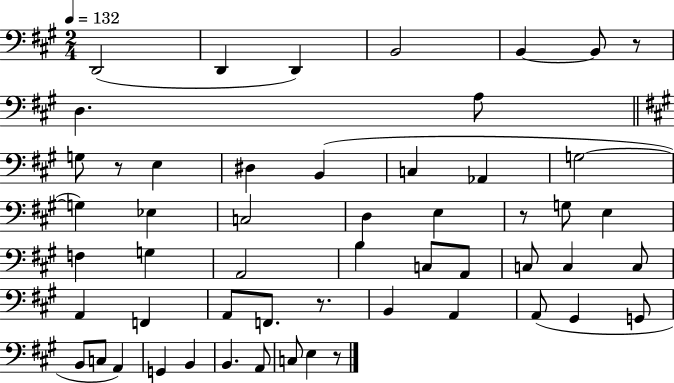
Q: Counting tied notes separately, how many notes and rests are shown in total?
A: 54